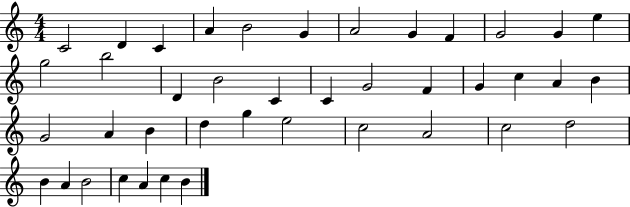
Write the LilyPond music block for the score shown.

{
  \clef treble
  \numericTimeSignature
  \time 4/4
  \key c \major
  c'2 d'4 c'4 | a'4 b'2 g'4 | a'2 g'4 f'4 | g'2 g'4 e''4 | \break g''2 b''2 | d'4 b'2 c'4 | c'4 g'2 f'4 | g'4 c''4 a'4 b'4 | \break g'2 a'4 b'4 | d''4 g''4 e''2 | c''2 a'2 | c''2 d''2 | \break b'4 a'4 b'2 | c''4 a'4 c''4 b'4 | \bar "|."
}